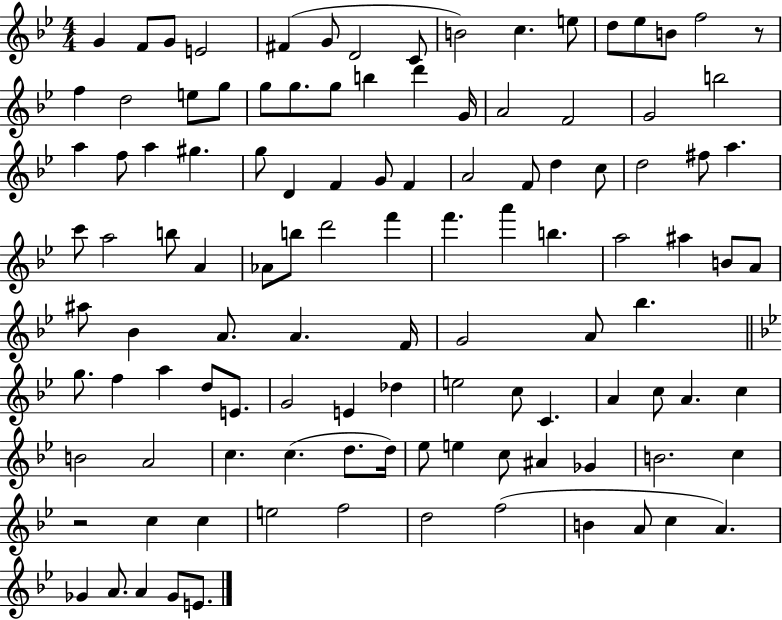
G4/q F4/e G4/e E4/h F#4/q G4/e D4/h C4/e B4/h C5/q. E5/e D5/e Eb5/e B4/e F5/h R/e F5/q D5/h E5/e G5/e G5/e G5/e. G5/e B5/q D6/q G4/s A4/h F4/h G4/h B5/h A5/q F5/e A5/q G#5/q. G5/e D4/q F4/q G4/e F4/q A4/h F4/e D5/q C5/e D5/h F#5/e A5/q. C6/e A5/h B5/e A4/q Ab4/e B5/e D6/h F6/q F6/q. A6/q B5/q. A5/h A#5/q B4/e A4/e A#5/e Bb4/q A4/e. A4/q. F4/s G4/h A4/e Bb5/q. G5/e. F5/q A5/q D5/e E4/e. G4/h E4/q Db5/q E5/h C5/e C4/q. A4/q C5/e A4/q. C5/q B4/h A4/h C5/q. C5/q. D5/e. D5/s Eb5/e E5/q C5/e A#4/q Gb4/q B4/h. C5/q R/h C5/q C5/q E5/h F5/h D5/h F5/h B4/q A4/e C5/q A4/q. Gb4/q A4/e. A4/q Gb4/e E4/e.